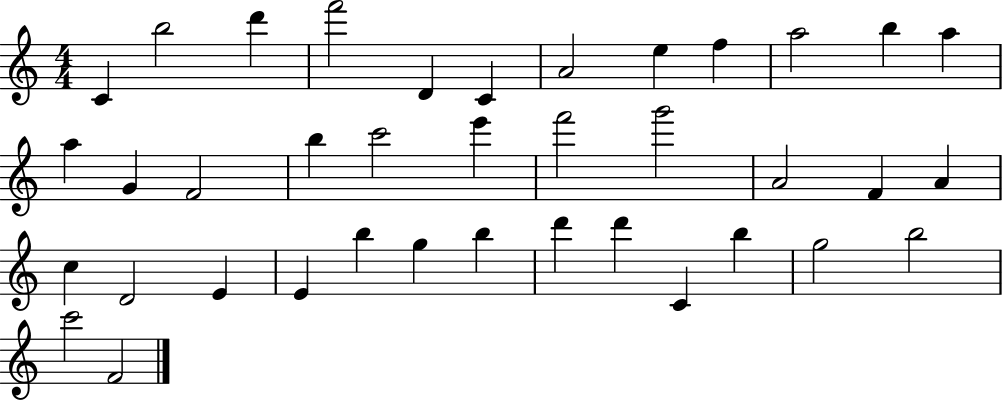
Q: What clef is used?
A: treble